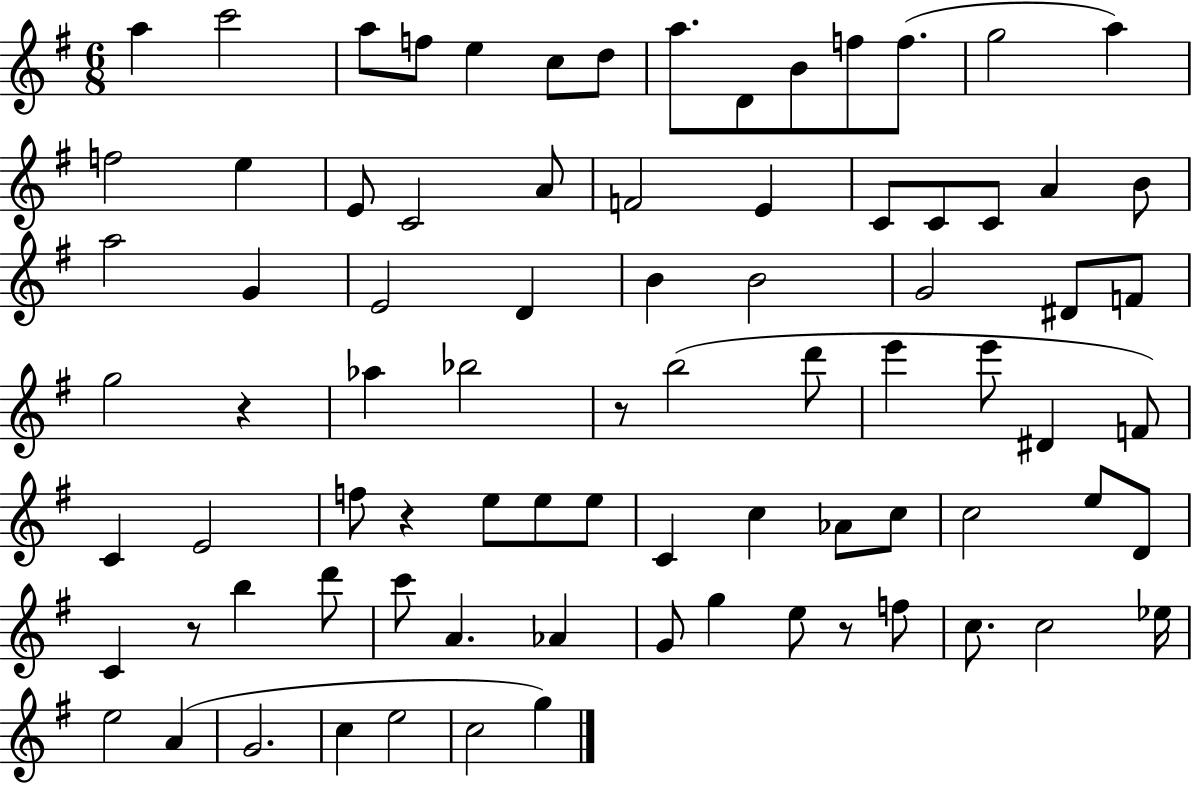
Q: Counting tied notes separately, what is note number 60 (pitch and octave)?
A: D6